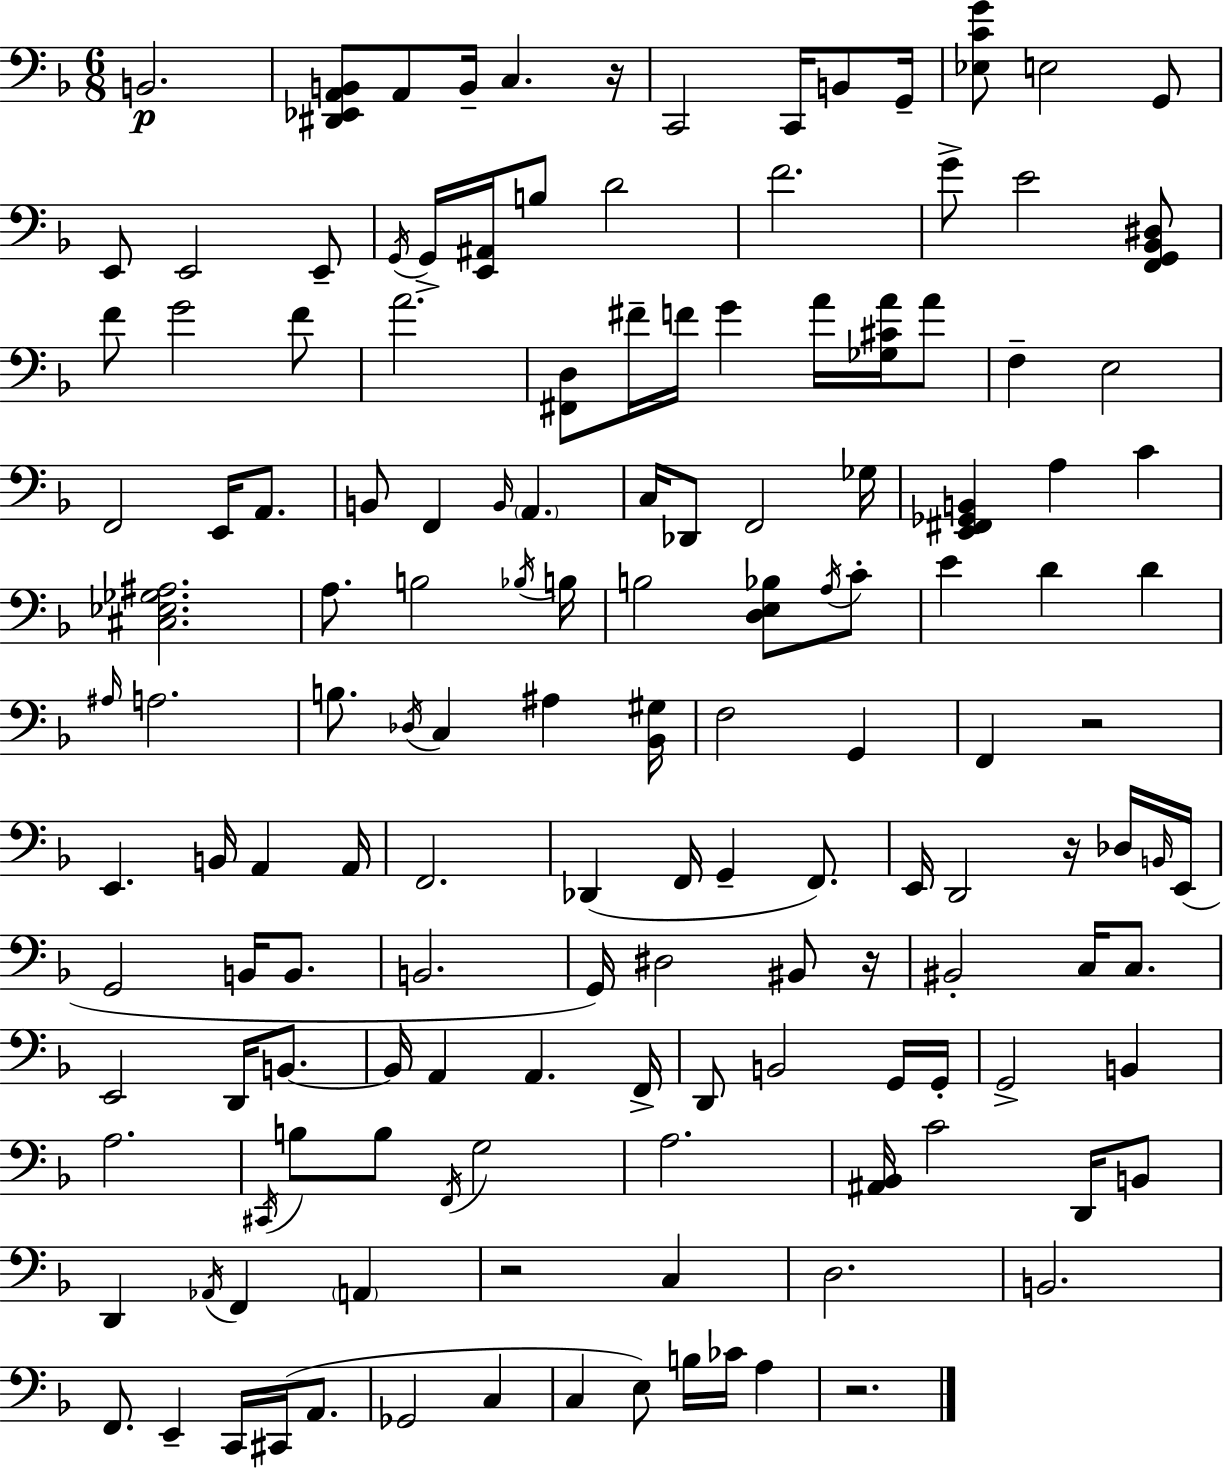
{
  \clef bass
  \numericTimeSignature
  \time 6/8
  \key d \minor
  b,2.\p | <dis, ees, a, b,>8 a,8 b,16-- c4. r16 | c,2 c,16 b,8 g,16-- | <ees c' g'>8 e2 g,8 | \break e,8 e,2 e,8-- | \acciaccatura { g,16 } g,16-> <e, ais,>16 b8 d'2 | f'2. | g'8-> e'2 <f, g, bes, dis>8 | \break f'8 g'2 f'8 | a'2. | <fis, d>8 fis'16-- f'16 g'4 a'16 <ges cis' a'>16 a'8 | f4-- e2 | \break f,2 e,16 a,8. | b,8 f,4 \grace { b,16 } \parenthesize a,4. | c16 des,8 f,2 ges16 | <e, fis, ges, b,>4 a4 c'4 | \break <cis ees ges ais>2. | a8. b2 \acciaccatura { bes16 } b16 | b2 <d e bes>8 \acciaccatura { a16 } c'8-. | e'4 d'4 d'4 | \break \grace { ais16 } a2. | b8. \acciaccatura { des16 } c4 ais4 <bes, gis>16 | f2 g,4 | f,4 r2 | \break e,4. b,16 a,4 a,16 | f,2. | des,4( f,16 g,4-- f,8.) | e,16 d,2 r16 des16 \grace { b,16 } e,16( | \break g,2 b,16 b,8. | b,2. | g,16) dis2 bis,8 r16 | bis,2-. c16 c8. | \break e,2 d,16 b,8.~ | b,16 a,4 a,4. f,16-> | d,8 b,2 g,16 g,16-. | g,2-> b,4 | \break a2. | \acciaccatura { cis,16 } b8 b8 \acciaccatura { f,16 } g2 | a2. | <ais, bes,>16 c'2 d,16 b,8 | \break d,4 \acciaccatura { aes,16 } f,4 \parenthesize a,4 | r2 c4 | d2. | b,2. | \break f,8. e,4-- c,16 cis,16( a,8. | ges,2 c4 | c4 e8) b16 ces'16 a4 | r2. | \break \bar "|."
}